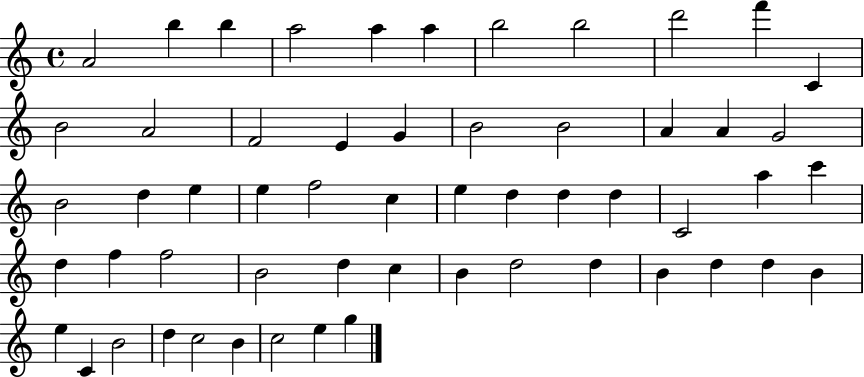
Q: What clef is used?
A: treble